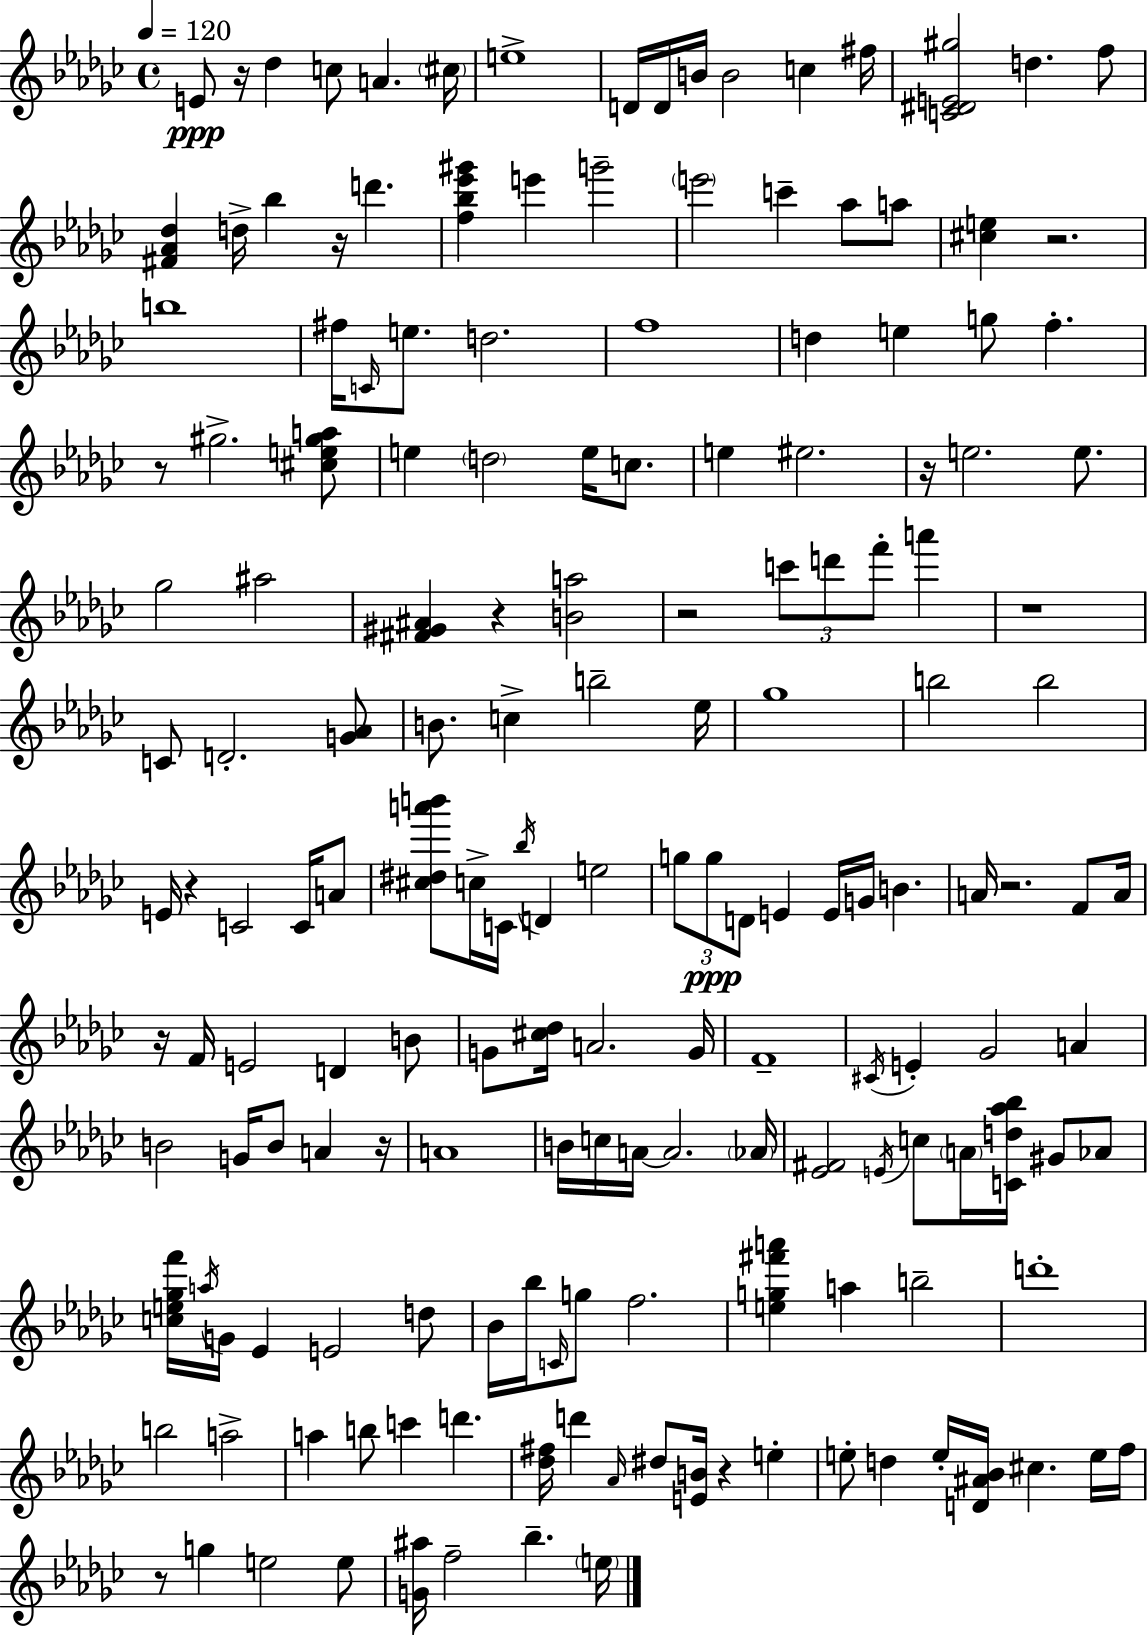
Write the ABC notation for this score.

X:1
T:
M:C
L:1/8
Q:1/4=120
K:Ebm
!ppp!=E z/2 d2 =c =A3 ^c/2 | !accent!=e8 | =D/2 =D/2 =B/2 =B4 =c2 ^f/2 | [=C^D=E^g]4 =d3 f |
[^FAd]2 !accent!=d/2 b2 z/2 =d'3 | [fbe'^g']2 =e'2 !tenuto!=g'4 | =e'4 !tenuto!=c'2 a =a | [^c=e]2 z6 |
=b8 | ^f/2 {=C/2} =e3/2 =d6 | f8 | =d2 =e2 =g .f3 |
z !accent!^g6 [^c=e^g=a] | =e2 =d4 =e/2 =c3/2 | =e2 ^e6 | z/2 =e6 =e3/2 |
g4 ^a4 | [^F^G^A]2 z2 [=B=a]4 | z4 (3=c' =d' .f' =a'2 | z8 |
=C .=D6 [=GA] | =B3/2 !accent!=c2 !tenuto!=b4 e/2 | g8 | =b4 =b4 |
=E/2 z2 =C4 =C/2 =A | [^c^d=a'=b'] !accent!=c/2 =C/2 {/_b/2} =D2 =e4 | (3=g !ppp!=g =D =E2 =E/2 =G/2 =B3 | =A/2 z6 F =A/2 |
z/2 F/2 =E4 =D2 =B | =G [^cd]/2 =A6 =G/2 | !tenuto!F8 | {/^C/2} .=E2 G4 =A2 |
=B4 =G/2 =B =A2 z/2 | =A8 | =B/2 =c/2 =A/2- =A6 _A/2 | [E^F]4 {/=E/2} =c =A/2 [=C=d_ab]/2 ^G _A |
[=c=egf']/2 {/=a/2} =G/2 _E2 =E4 =d | B/2 b/2 {=C/2} =g f6 | [=e=g^f'=a']2 =a2 !tenuto!=b4 | .=d'8 |
=b4 !accent!=a4 | =a2 =b =c'2 =d'3 | [d^f]/2 =d'2 {A/2} ^d [=E=B]/2 z2 .=e2 | .=e =d2 .=e/2 [=D^AB]/2 ^c3 =e/2 f/2 |
z =g2 =e4 =e | [=G^a]/2 !tenuto!f4 !tenuto!b3 =e/2 |]